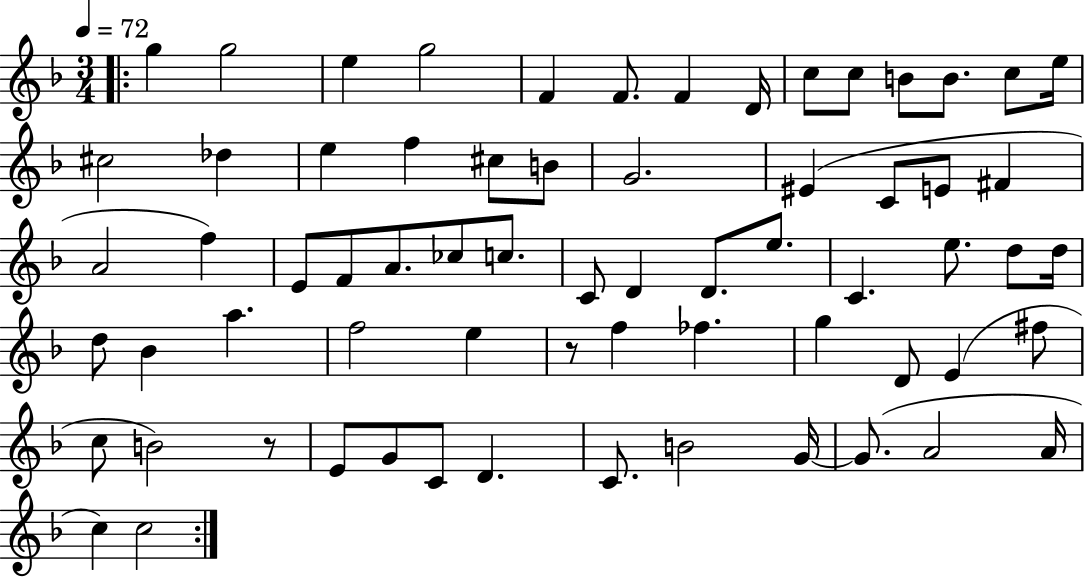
X:1
T:
M:3/4
L:1/8
Q:1/4=72
K:F
|: g2 g4 | e2 g4 | F2 F3/2 F2 D/2 | c c =B =B3/2 c e/2 |
^c4 _d2 | e2 f2 ^c =B | G6 | (^E2 C =E ^F2 |
A4 f2) | E F A3/2 _c =c3/2 | C D2 D3/2 e3/2 | C3 e3/2 d d/2 |
d B2 a3 | f4 e2 | z f2 _f3 | g2 D (E2 ^f |
c =B4) z | E G C D3 | C3/2 =B4 G/2- | (G3/2 A4 A/2 |
c2) c4 :|